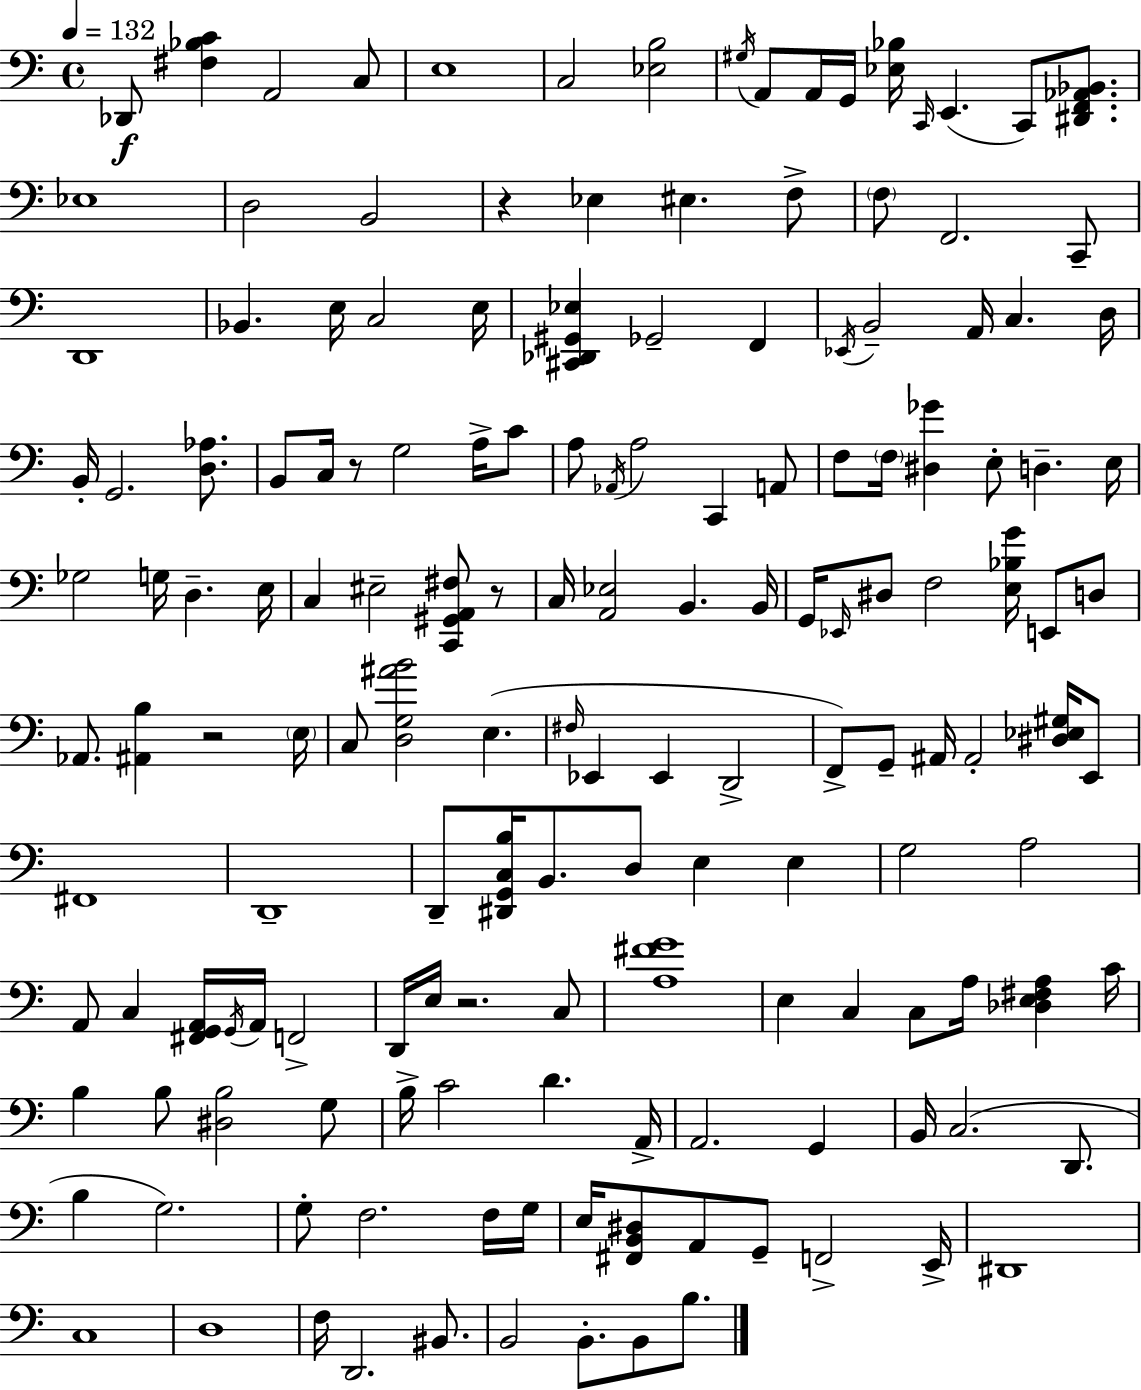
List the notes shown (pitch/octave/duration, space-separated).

Db2/e [F#3,Bb3,C4]/q A2/h C3/e E3/w C3/h [Eb3,B3]/h {G#3/s} A2/e A2/s G2/s [Eb3,Bb3]/s {C2/s} E2/q. C2/e [D#2,F2,Ab2,Bb2]/e. Eb3/w D3/h B2/h R/q Eb3/q E#3/q. F3/e F3/e F2/h. C2/e D2/w Bb2/q. E3/s C3/h E3/s [C#2,Db2,G#2,Eb3]/q Gb2/h F2/q {Eb2/s} B2/h A2/s C3/q. D3/s B2/s G2/h. [D3,Ab3]/e. B2/e C3/s R/e G3/h A3/s C4/e A3/e {Ab2/s} A3/h C2/q A2/e F3/e F3/s [D#3,Gb4]/q E3/e D3/q. E3/s Gb3/h G3/s D3/q. E3/s C3/q E#3/h [C2,G#2,A2,F#3]/e R/e C3/s [A2,Eb3]/h B2/q. B2/s G2/s {Eb2/s} D#3/e F3/h [E3,Bb3,G4]/s E2/e D3/e Ab2/e. [A#2,B3]/q R/h E3/s C3/e [D3,G3,A#4,B4]/h E3/q. {F#3/s} Eb2/q Eb2/q D2/h F2/e G2/e A#2/s A#2/h [D#3,Eb3,G#3]/s E2/e F#2/w D2/w D2/e [D#2,G2,C3,B3]/s B2/e. D3/e E3/q E3/q G3/h A3/h A2/e C3/q [F#2,G2,A2]/s {G2/s} A2/s F2/h D2/s E3/s R/h. C3/e [A3,F#4,G4]/w E3/q C3/q C3/e A3/s [Db3,E3,F#3,A3]/q C4/s B3/q B3/e [D#3,B3]/h G3/e B3/s C4/h D4/q. A2/s A2/h. G2/q B2/s C3/h. D2/e. B3/q G3/h. G3/e F3/h. F3/s G3/s E3/s [F#2,B2,D#3]/e A2/e G2/e F2/h E2/s D#2/w C3/w D3/w F3/s D2/h. B#2/e. B2/h B2/e. B2/e B3/e.